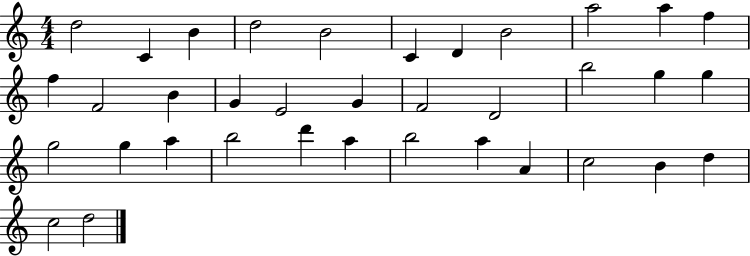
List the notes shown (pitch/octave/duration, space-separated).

D5/h C4/q B4/q D5/h B4/h C4/q D4/q B4/h A5/h A5/q F5/q F5/q F4/h B4/q G4/q E4/h G4/q F4/h D4/h B5/h G5/q G5/q G5/h G5/q A5/q B5/h D6/q A5/q B5/h A5/q A4/q C5/h B4/q D5/q C5/h D5/h